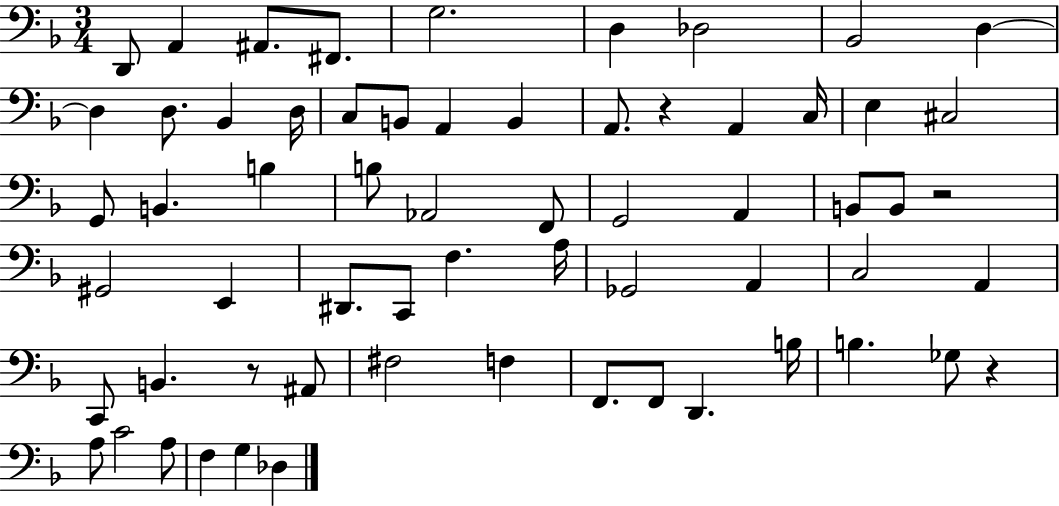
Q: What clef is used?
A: bass